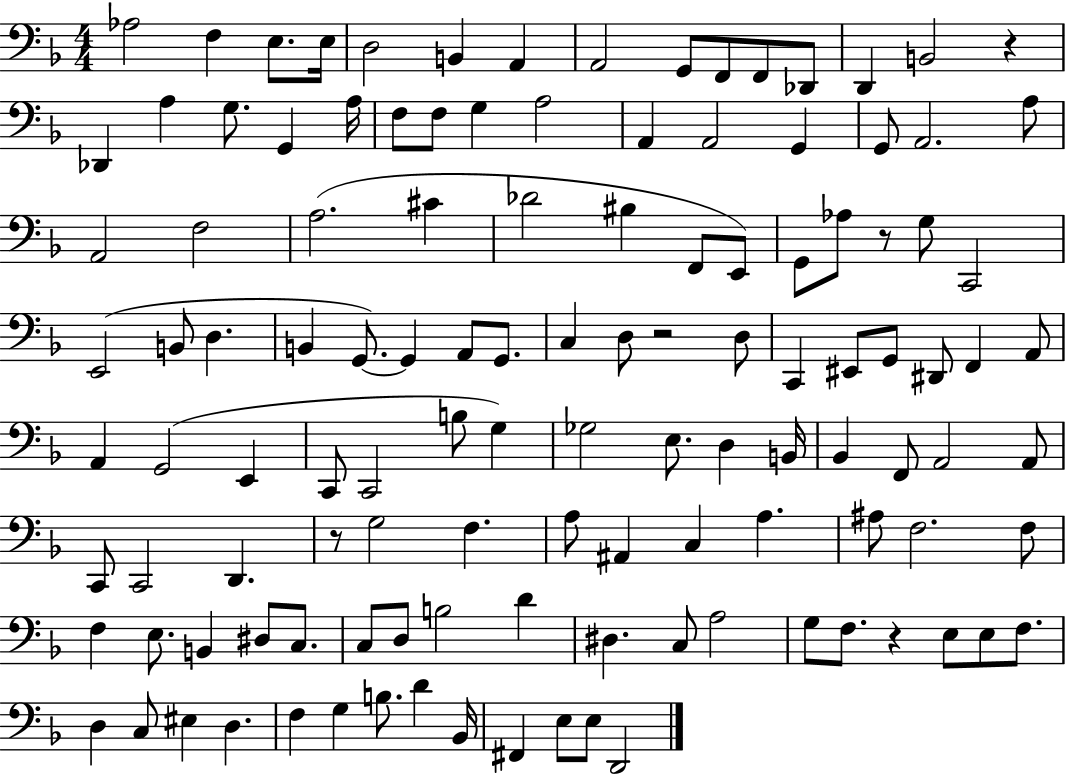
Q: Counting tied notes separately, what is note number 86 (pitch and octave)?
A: F3